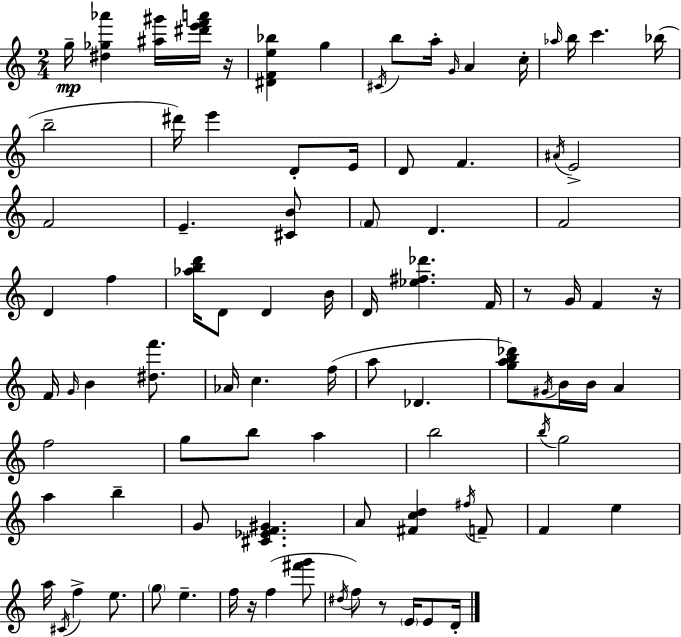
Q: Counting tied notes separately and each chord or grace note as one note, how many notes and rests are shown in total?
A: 92